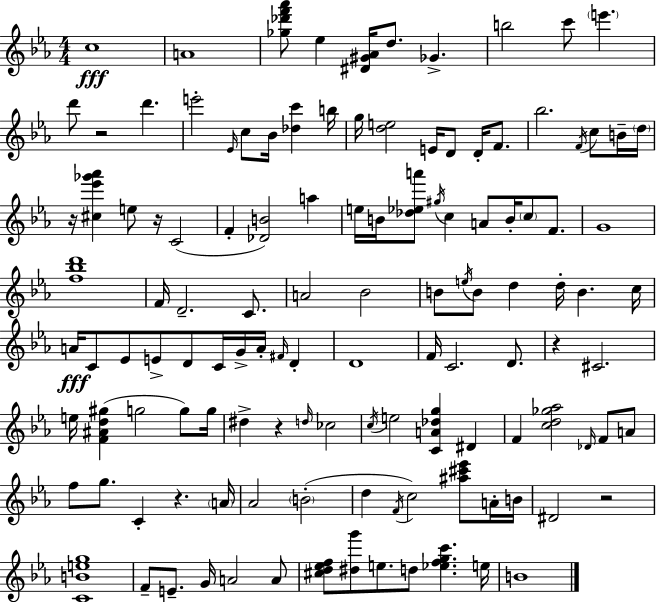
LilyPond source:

{
  \clef treble
  \numericTimeSignature
  \time 4/4
  \key c \minor
  c''1\fff | a'1 | <ges'' des''' f''' aes'''>8 ees''4 <dis' gis' aes'>16 d''8. ges'4.-> | b''2 c'''8 \parenthesize e'''4. | \break d'''8 r2 d'''4. | e'''2-. \grace { ees'16 } c''8 bes'16 <des'' c'''>4 b''16 | g''16 <d'' e''>2 e'16 d'8 d'16-. f'8. | bes''2. \acciaccatura { f'16 } c''8 b'16-- \parenthesize d''16 | \break r16 <cis'' ees''' ges''' aes'''>4 e''8 r16 c'2( | f'4-. <des' b'>2) a''4 | e''16 b'16 <des'' ees'' a'''>8 \acciaccatura { gis''16 } c''4 a'8 b'16-. \parenthesize c''8 f'8. | g'1 | \break <f'' bes'' d'''>1 | f'16 d'2.-- c'8. | a'2 bes'2 | b'8 \acciaccatura { e''16 } b'8 d''4 d''16-. b'4. c''16 | \break a'16\fff c'8 ees'8 e'8-> d'8 c'16 g'16-> a'16-. \grace { fis'16 } d'4-. | d'1 | f'16 c'2. d'8. | r4 cis'2. | \break e''16 <f' ais' d'' gis''>4( g''2 g''8) g''16 | dis''4-> r4 \grace { d''16 } ces''2 | \acciaccatura { c''16 } e''2 <c' a' des'' g''>4 dis'4 | f'4 <c'' d'' ges'' aes''>2 \grace { des'16 } f'8 a'8 | \break f''8 g''8. c'4-. r4. \parenthesize a'16 | aes'2 \parenthesize b'2-.( | d''4 \acciaccatura { f'16 } c''2) <ais'' cis''' ees'''>8 a'16-. b'16 | dis'2 r2 | \break <c' b' e'' g''>1 | f'8-- e'8.-- g'16 a'2 a'8 | <cis'' d'' ees'' f''>8 <dis'' g'''>8 e''8. d''8 <ees'' f'' g'' c'''>4. e''16 | b'1 | \break \bar "|."
}